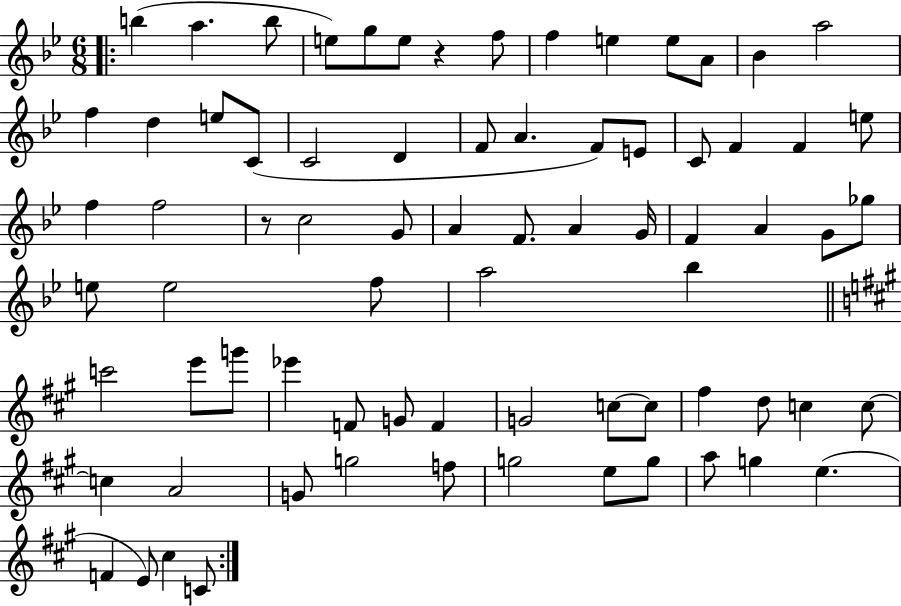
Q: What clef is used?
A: treble